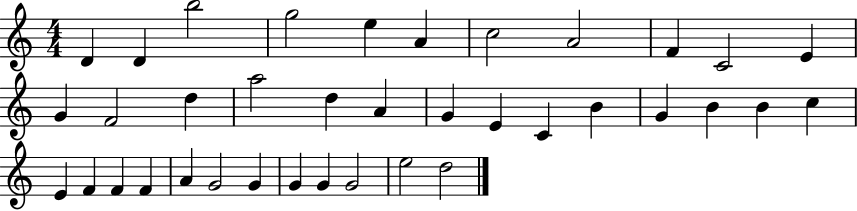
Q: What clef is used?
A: treble